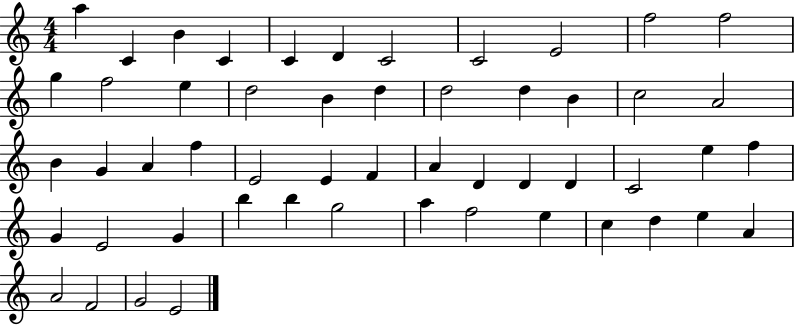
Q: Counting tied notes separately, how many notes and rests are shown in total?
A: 53